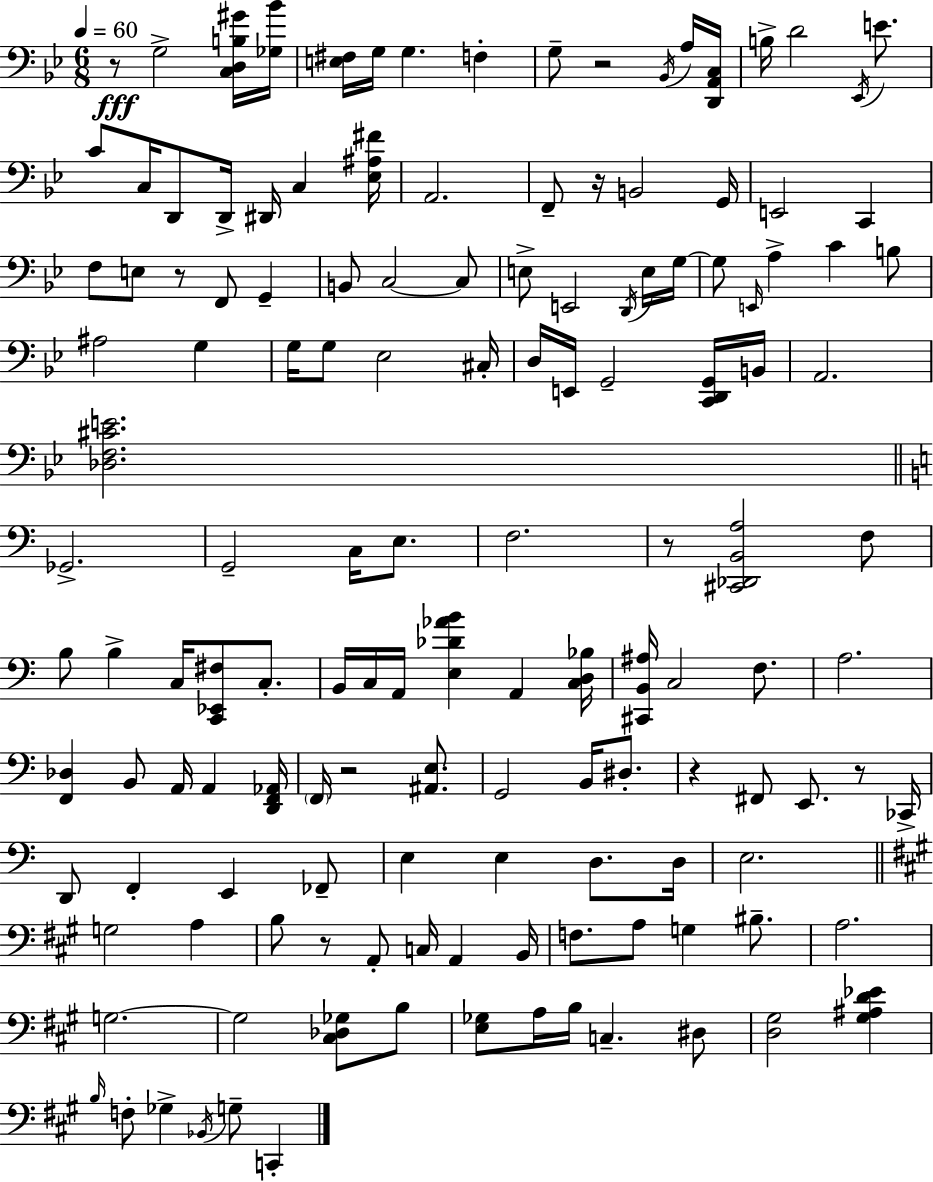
X:1
T:
M:6/8
L:1/8
Q:1/4=60
K:Bb clef=bass
!fff!z !accent!G,4 [C,D,=B,^G]/2 [_G,_B]/2 | [=E,^F,]/2 G,/2 G,3 .=F,2 | !tenuto!G, z4 {/B,,/2} A,/2 [D,,A,,C,]/2 | !accent!=B,/2 D4 {/E,,/2} =E3/2 |
C C,/2 D,, !accent!D,,/2 ^D,,/2 C,2 [E,^A,^F]/2 | A,,6 | !tenuto!F,, z/2 =B,,4 G,,/2 | =E,,4 C,,2 |
F, =E, z F,, !tenuto!G,,2 | =B,, C,4- C, | !accent!=E, =E,,4 {/D,,/2} =E,/2 G,/2- | G, {=E,,/2} !accent!A,2 C2 =B, |
^A,4 G,2 | G,/2 G, E,4 .^C,/2 | D,/2 =E,,/2 !tenuto!G,,4 [C,,D,,G,,]/2 =B,,/2 | A,,6 |
[_D,F,^C=E]6 ||
K:C clef=bass
!accent!_G,,6 | !tenuto!G,,4 C,/2 E,3/2 | F,6 | z [^C,,_D,,B,,A,]4 F, |
B, !accent!B,2 C,/2 [C,,_E,,^F,] .C,3/2 | B,,/2 C,/2 A,,/2 [E,_D_AB]2 =A,,2 [C,=D,_B,]/2 | [^C,,B,,^A,]/2 =C,4 F,3/2 | A,6 |
[F,,_D,]2 B,, A,,/2 A,,2 [=D,,F,,_A,,]/2 | F,,/2 z4 [^A,,E,]3/2 | G,,4 B,,/2 .^D,3/2 | z2 ^F,, E,,3/2 z !accent!_C,,/2 |
D,, .F,,2 E,,2 !tenuto!_F,, | E,2 E,2 D,3/2 D,/2 | E,6 ||
K:A clef=bass
=G,4 A,2 | B, z .A,, =C,/2 A,,2 B,,/2 | =F,3/2 A, =G,2 !tenuto!^B,3/2 | A,6 |
=G,6- | =G,4 [C,_D,_G,] B, | [E,_G,] A,/2 B,/2 !tenuto!=C,3 ^D, | [D,G,]4 [G,^A,D_E]2 |
{B,/2} .=F, !accent!_G,2 {/_B,,/2} !tenuto!=G, .=C,,2 |]